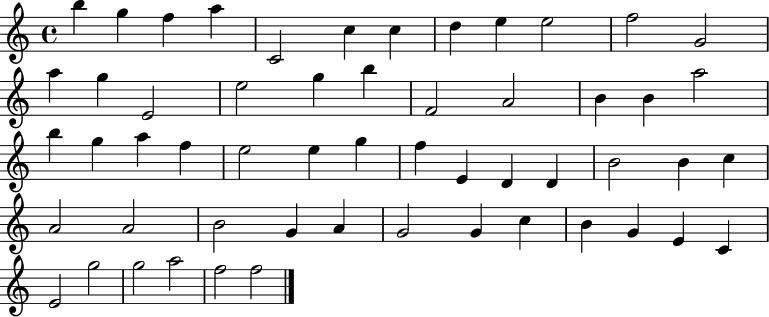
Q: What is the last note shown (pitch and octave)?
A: F5